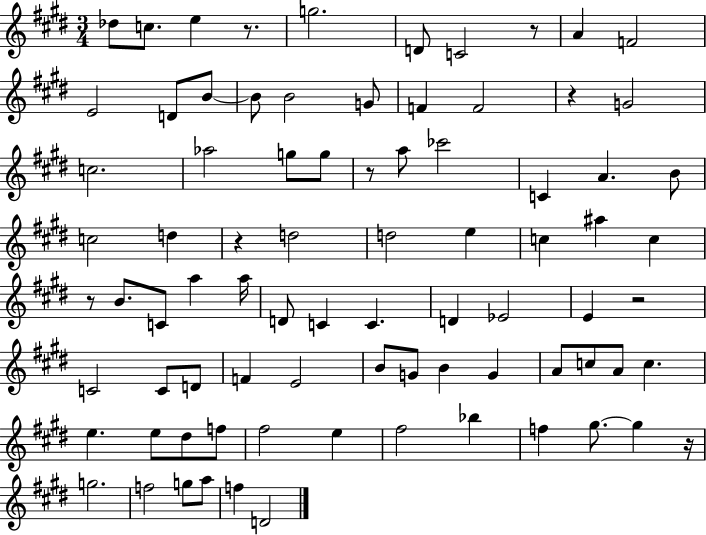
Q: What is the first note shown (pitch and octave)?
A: Db5